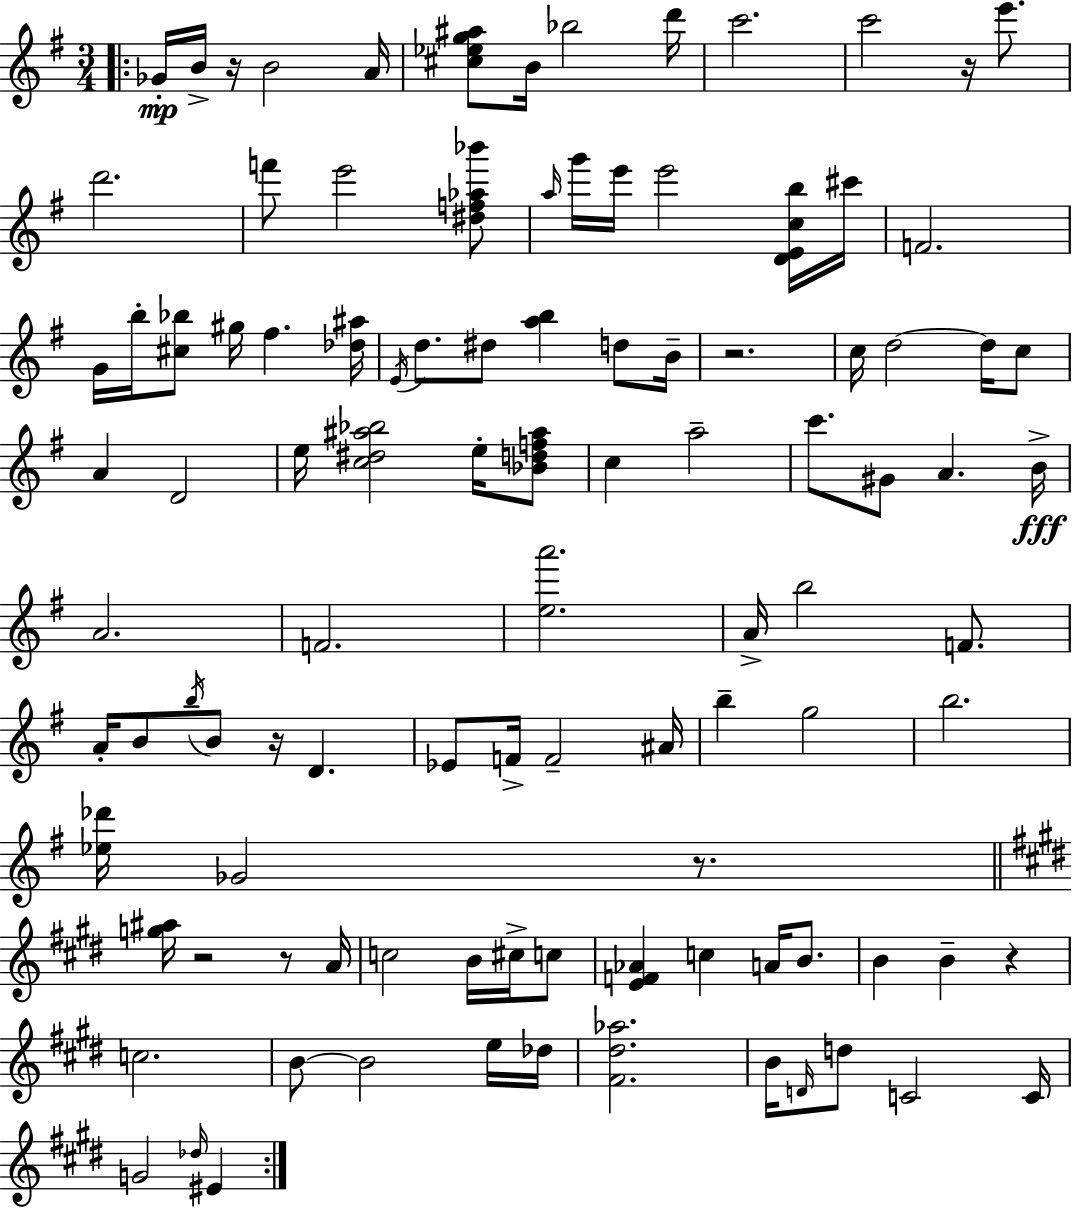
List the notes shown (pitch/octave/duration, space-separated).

Gb4/s B4/s R/s B4/h A4/s [C#5,Eb5,G5,A#5]/e B4/s Bb5/h D6/s C6/h. C6/h R/s E6/e. D6/h. F6/e E6/h [D#5,F5,Ab5,Bb6]/e {A5/s} G6/s E6/s E6/h [D4,E4,C5,B5]/s C#6/s F4/h. G4/s B5/s [C#5,Bb5]/e G#5/s F#5/q. [Db5,A#5]/s {E4/s} D5/e. D#5/e [A5,B5]/q D5/e B4/s R/h. C5/s D5/h D5/s C5/e A4/q D4/h E5/s [C5,D#5,A#5,Bb5]/h E5/s [Bb4,D5,F5,A#5]/e C5/q A5/h C6/e. G#4/e A4/q. B4/s A4/h. F4/h. [E5,A6]/h. A4/s B5/h F4/e. A4/s B4/e {B5/s} B4/e R/s D4/q. Eb4/e F4/s F4/h A#4/s B5/q G5/h B5/h. [Eb5,Db6]/s Gb4/h R/e. [G5,A#5]/s R/h R/e A4/s C5/h B4/s C#5/s C5/e [E4,F4,Ab4]/q C5/q A4/s B4/e. B4/q B4/q R/q C5/h. B4/e B4/h E5/s Db5/s [F#4,D#5,Ab5]/h. B4/s {D4/s} D5/e C4/h C4/s G4/h {Db5/s} E#4/q